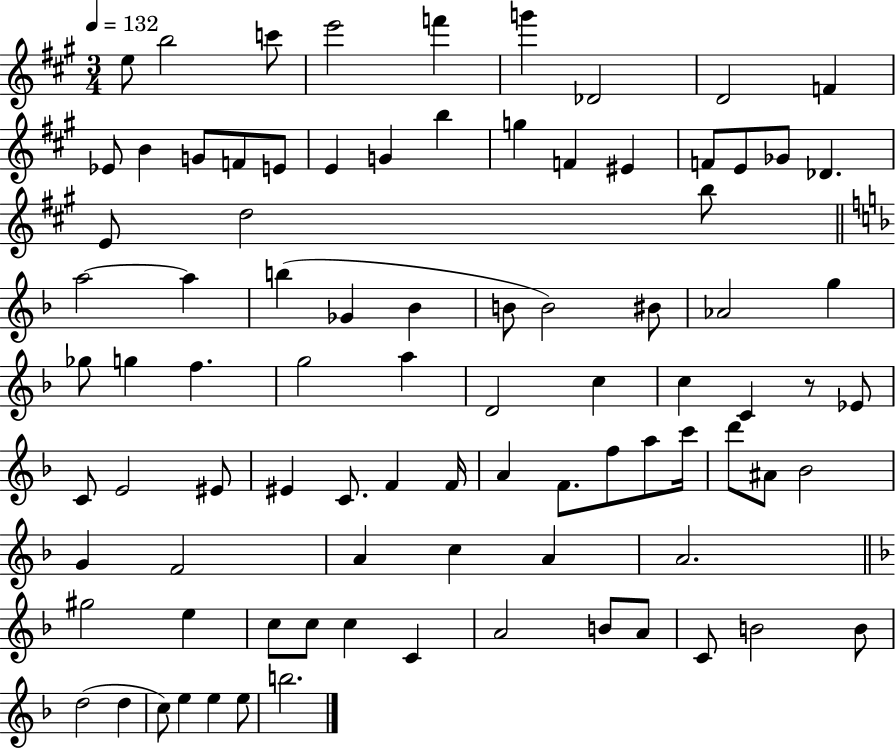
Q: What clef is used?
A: treble